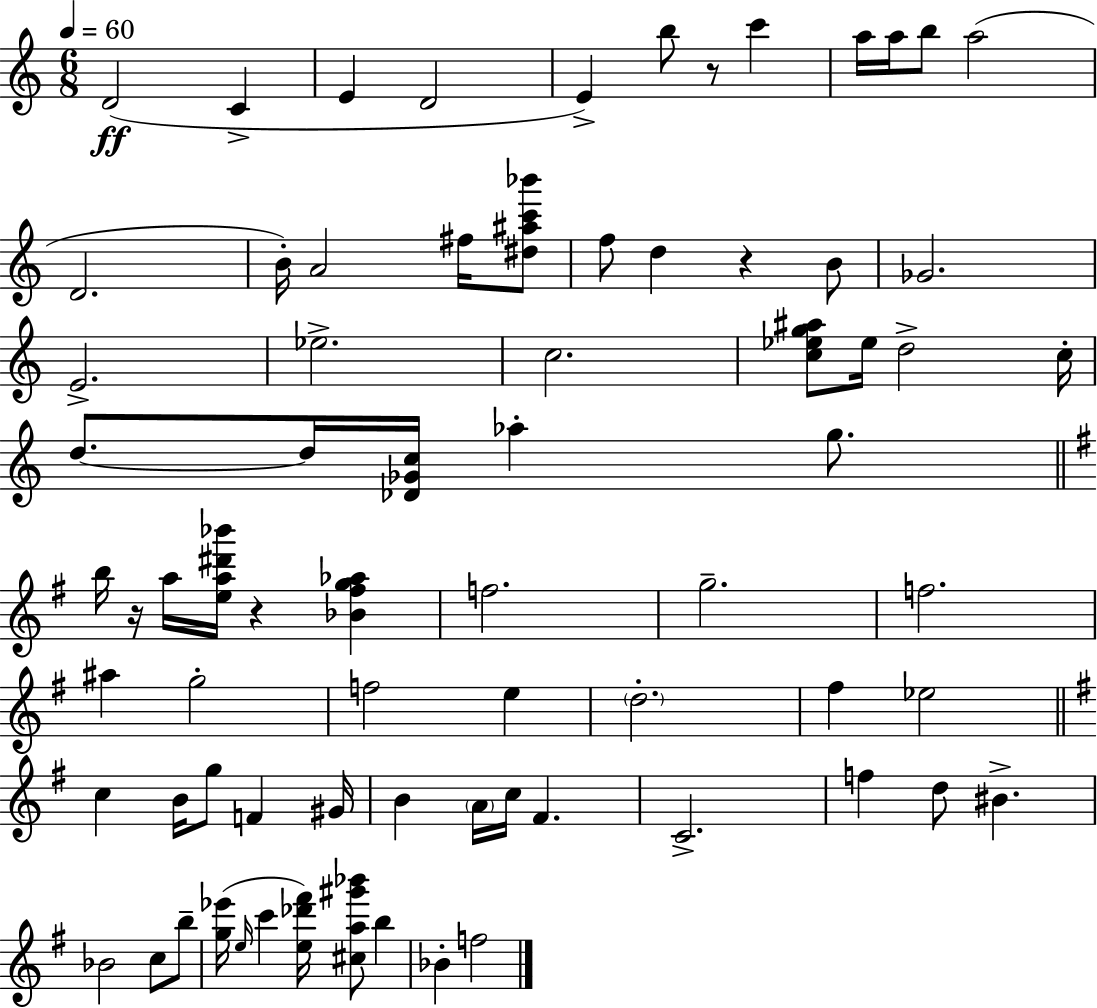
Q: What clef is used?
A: treble